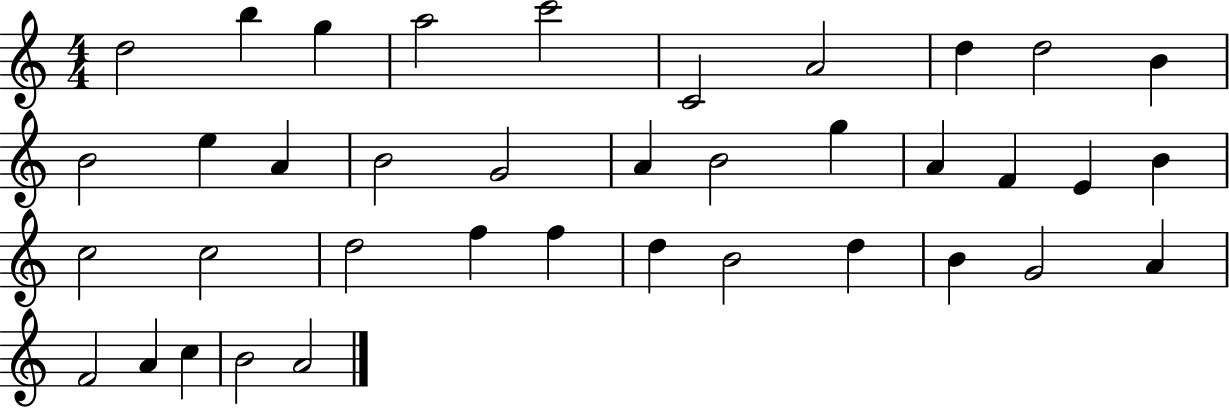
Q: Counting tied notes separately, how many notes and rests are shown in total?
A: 38